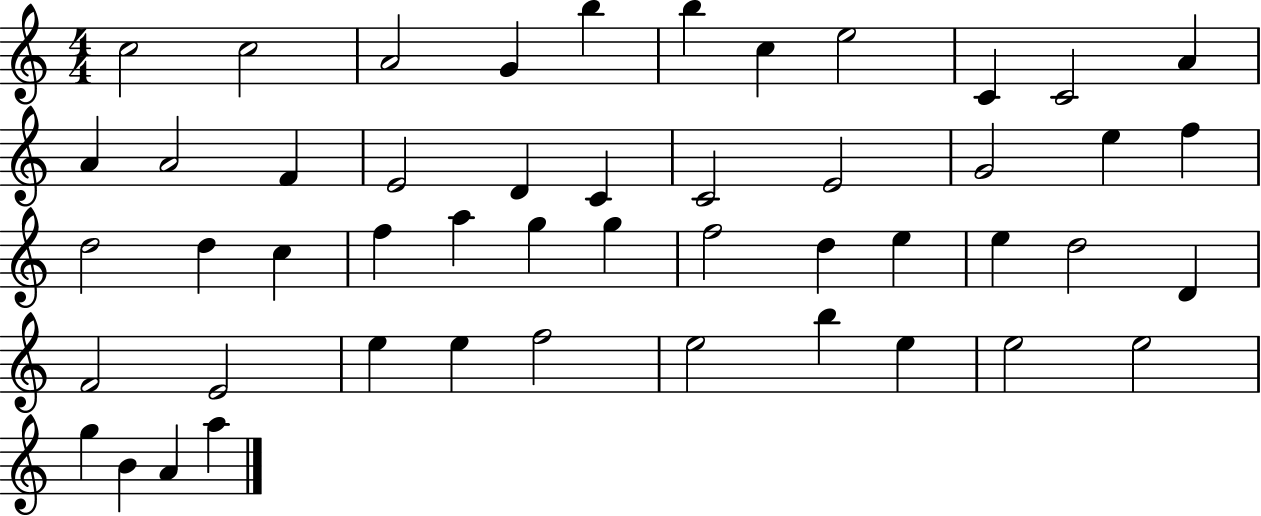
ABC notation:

X:1
T:
M:4/4
L:1/8
K:C
c4 c4 | A4 G2 b2 | b2 c2 e4 | C2 C4 A2 |
A2 A4 F2 | E4 D2 C2 | C4 E4 | G4 e2 f2 |
d4 d2 c2 | f2 a2 g2 g2 | f4 d2 e2 | e2 d4 D2 |
F4 E4 | e2 e2 f4 | e4 b2 e2 | e4 e4 |
g2 B2 A2 a2 |]